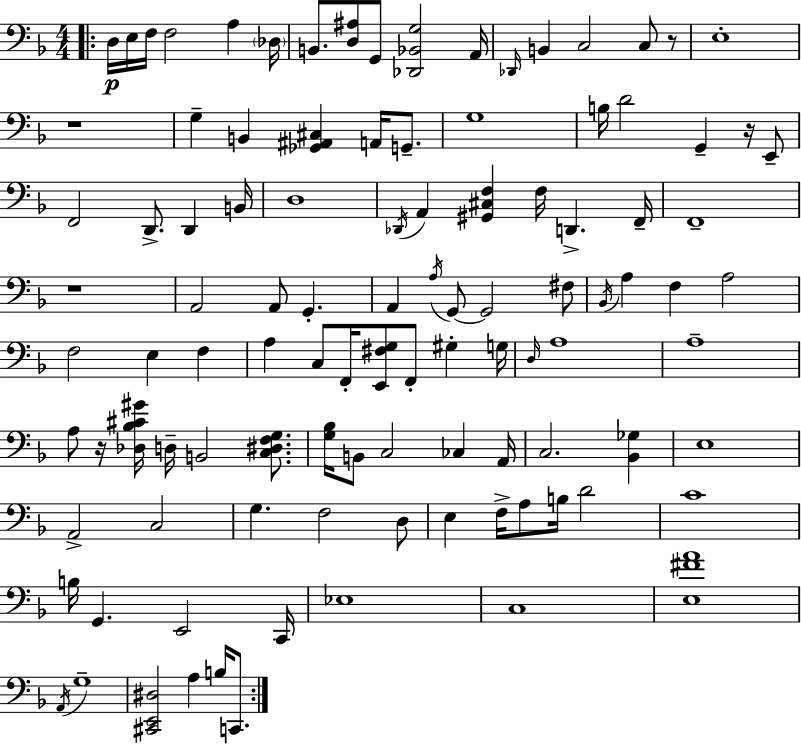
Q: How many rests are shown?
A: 5